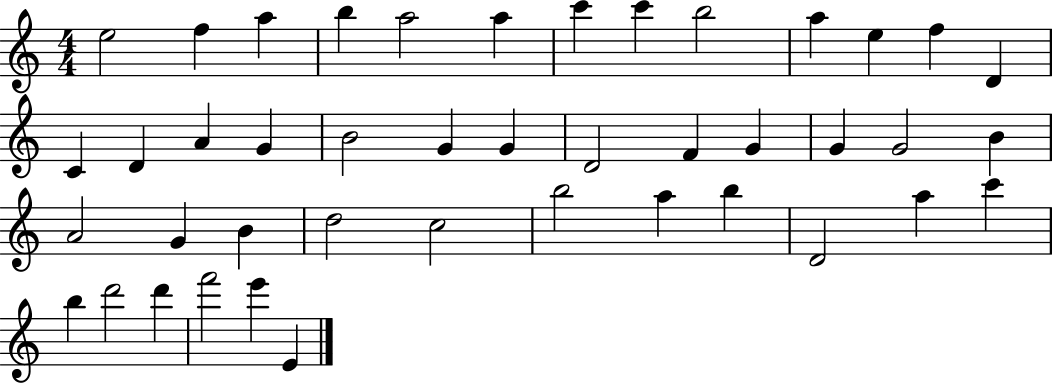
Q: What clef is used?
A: treble